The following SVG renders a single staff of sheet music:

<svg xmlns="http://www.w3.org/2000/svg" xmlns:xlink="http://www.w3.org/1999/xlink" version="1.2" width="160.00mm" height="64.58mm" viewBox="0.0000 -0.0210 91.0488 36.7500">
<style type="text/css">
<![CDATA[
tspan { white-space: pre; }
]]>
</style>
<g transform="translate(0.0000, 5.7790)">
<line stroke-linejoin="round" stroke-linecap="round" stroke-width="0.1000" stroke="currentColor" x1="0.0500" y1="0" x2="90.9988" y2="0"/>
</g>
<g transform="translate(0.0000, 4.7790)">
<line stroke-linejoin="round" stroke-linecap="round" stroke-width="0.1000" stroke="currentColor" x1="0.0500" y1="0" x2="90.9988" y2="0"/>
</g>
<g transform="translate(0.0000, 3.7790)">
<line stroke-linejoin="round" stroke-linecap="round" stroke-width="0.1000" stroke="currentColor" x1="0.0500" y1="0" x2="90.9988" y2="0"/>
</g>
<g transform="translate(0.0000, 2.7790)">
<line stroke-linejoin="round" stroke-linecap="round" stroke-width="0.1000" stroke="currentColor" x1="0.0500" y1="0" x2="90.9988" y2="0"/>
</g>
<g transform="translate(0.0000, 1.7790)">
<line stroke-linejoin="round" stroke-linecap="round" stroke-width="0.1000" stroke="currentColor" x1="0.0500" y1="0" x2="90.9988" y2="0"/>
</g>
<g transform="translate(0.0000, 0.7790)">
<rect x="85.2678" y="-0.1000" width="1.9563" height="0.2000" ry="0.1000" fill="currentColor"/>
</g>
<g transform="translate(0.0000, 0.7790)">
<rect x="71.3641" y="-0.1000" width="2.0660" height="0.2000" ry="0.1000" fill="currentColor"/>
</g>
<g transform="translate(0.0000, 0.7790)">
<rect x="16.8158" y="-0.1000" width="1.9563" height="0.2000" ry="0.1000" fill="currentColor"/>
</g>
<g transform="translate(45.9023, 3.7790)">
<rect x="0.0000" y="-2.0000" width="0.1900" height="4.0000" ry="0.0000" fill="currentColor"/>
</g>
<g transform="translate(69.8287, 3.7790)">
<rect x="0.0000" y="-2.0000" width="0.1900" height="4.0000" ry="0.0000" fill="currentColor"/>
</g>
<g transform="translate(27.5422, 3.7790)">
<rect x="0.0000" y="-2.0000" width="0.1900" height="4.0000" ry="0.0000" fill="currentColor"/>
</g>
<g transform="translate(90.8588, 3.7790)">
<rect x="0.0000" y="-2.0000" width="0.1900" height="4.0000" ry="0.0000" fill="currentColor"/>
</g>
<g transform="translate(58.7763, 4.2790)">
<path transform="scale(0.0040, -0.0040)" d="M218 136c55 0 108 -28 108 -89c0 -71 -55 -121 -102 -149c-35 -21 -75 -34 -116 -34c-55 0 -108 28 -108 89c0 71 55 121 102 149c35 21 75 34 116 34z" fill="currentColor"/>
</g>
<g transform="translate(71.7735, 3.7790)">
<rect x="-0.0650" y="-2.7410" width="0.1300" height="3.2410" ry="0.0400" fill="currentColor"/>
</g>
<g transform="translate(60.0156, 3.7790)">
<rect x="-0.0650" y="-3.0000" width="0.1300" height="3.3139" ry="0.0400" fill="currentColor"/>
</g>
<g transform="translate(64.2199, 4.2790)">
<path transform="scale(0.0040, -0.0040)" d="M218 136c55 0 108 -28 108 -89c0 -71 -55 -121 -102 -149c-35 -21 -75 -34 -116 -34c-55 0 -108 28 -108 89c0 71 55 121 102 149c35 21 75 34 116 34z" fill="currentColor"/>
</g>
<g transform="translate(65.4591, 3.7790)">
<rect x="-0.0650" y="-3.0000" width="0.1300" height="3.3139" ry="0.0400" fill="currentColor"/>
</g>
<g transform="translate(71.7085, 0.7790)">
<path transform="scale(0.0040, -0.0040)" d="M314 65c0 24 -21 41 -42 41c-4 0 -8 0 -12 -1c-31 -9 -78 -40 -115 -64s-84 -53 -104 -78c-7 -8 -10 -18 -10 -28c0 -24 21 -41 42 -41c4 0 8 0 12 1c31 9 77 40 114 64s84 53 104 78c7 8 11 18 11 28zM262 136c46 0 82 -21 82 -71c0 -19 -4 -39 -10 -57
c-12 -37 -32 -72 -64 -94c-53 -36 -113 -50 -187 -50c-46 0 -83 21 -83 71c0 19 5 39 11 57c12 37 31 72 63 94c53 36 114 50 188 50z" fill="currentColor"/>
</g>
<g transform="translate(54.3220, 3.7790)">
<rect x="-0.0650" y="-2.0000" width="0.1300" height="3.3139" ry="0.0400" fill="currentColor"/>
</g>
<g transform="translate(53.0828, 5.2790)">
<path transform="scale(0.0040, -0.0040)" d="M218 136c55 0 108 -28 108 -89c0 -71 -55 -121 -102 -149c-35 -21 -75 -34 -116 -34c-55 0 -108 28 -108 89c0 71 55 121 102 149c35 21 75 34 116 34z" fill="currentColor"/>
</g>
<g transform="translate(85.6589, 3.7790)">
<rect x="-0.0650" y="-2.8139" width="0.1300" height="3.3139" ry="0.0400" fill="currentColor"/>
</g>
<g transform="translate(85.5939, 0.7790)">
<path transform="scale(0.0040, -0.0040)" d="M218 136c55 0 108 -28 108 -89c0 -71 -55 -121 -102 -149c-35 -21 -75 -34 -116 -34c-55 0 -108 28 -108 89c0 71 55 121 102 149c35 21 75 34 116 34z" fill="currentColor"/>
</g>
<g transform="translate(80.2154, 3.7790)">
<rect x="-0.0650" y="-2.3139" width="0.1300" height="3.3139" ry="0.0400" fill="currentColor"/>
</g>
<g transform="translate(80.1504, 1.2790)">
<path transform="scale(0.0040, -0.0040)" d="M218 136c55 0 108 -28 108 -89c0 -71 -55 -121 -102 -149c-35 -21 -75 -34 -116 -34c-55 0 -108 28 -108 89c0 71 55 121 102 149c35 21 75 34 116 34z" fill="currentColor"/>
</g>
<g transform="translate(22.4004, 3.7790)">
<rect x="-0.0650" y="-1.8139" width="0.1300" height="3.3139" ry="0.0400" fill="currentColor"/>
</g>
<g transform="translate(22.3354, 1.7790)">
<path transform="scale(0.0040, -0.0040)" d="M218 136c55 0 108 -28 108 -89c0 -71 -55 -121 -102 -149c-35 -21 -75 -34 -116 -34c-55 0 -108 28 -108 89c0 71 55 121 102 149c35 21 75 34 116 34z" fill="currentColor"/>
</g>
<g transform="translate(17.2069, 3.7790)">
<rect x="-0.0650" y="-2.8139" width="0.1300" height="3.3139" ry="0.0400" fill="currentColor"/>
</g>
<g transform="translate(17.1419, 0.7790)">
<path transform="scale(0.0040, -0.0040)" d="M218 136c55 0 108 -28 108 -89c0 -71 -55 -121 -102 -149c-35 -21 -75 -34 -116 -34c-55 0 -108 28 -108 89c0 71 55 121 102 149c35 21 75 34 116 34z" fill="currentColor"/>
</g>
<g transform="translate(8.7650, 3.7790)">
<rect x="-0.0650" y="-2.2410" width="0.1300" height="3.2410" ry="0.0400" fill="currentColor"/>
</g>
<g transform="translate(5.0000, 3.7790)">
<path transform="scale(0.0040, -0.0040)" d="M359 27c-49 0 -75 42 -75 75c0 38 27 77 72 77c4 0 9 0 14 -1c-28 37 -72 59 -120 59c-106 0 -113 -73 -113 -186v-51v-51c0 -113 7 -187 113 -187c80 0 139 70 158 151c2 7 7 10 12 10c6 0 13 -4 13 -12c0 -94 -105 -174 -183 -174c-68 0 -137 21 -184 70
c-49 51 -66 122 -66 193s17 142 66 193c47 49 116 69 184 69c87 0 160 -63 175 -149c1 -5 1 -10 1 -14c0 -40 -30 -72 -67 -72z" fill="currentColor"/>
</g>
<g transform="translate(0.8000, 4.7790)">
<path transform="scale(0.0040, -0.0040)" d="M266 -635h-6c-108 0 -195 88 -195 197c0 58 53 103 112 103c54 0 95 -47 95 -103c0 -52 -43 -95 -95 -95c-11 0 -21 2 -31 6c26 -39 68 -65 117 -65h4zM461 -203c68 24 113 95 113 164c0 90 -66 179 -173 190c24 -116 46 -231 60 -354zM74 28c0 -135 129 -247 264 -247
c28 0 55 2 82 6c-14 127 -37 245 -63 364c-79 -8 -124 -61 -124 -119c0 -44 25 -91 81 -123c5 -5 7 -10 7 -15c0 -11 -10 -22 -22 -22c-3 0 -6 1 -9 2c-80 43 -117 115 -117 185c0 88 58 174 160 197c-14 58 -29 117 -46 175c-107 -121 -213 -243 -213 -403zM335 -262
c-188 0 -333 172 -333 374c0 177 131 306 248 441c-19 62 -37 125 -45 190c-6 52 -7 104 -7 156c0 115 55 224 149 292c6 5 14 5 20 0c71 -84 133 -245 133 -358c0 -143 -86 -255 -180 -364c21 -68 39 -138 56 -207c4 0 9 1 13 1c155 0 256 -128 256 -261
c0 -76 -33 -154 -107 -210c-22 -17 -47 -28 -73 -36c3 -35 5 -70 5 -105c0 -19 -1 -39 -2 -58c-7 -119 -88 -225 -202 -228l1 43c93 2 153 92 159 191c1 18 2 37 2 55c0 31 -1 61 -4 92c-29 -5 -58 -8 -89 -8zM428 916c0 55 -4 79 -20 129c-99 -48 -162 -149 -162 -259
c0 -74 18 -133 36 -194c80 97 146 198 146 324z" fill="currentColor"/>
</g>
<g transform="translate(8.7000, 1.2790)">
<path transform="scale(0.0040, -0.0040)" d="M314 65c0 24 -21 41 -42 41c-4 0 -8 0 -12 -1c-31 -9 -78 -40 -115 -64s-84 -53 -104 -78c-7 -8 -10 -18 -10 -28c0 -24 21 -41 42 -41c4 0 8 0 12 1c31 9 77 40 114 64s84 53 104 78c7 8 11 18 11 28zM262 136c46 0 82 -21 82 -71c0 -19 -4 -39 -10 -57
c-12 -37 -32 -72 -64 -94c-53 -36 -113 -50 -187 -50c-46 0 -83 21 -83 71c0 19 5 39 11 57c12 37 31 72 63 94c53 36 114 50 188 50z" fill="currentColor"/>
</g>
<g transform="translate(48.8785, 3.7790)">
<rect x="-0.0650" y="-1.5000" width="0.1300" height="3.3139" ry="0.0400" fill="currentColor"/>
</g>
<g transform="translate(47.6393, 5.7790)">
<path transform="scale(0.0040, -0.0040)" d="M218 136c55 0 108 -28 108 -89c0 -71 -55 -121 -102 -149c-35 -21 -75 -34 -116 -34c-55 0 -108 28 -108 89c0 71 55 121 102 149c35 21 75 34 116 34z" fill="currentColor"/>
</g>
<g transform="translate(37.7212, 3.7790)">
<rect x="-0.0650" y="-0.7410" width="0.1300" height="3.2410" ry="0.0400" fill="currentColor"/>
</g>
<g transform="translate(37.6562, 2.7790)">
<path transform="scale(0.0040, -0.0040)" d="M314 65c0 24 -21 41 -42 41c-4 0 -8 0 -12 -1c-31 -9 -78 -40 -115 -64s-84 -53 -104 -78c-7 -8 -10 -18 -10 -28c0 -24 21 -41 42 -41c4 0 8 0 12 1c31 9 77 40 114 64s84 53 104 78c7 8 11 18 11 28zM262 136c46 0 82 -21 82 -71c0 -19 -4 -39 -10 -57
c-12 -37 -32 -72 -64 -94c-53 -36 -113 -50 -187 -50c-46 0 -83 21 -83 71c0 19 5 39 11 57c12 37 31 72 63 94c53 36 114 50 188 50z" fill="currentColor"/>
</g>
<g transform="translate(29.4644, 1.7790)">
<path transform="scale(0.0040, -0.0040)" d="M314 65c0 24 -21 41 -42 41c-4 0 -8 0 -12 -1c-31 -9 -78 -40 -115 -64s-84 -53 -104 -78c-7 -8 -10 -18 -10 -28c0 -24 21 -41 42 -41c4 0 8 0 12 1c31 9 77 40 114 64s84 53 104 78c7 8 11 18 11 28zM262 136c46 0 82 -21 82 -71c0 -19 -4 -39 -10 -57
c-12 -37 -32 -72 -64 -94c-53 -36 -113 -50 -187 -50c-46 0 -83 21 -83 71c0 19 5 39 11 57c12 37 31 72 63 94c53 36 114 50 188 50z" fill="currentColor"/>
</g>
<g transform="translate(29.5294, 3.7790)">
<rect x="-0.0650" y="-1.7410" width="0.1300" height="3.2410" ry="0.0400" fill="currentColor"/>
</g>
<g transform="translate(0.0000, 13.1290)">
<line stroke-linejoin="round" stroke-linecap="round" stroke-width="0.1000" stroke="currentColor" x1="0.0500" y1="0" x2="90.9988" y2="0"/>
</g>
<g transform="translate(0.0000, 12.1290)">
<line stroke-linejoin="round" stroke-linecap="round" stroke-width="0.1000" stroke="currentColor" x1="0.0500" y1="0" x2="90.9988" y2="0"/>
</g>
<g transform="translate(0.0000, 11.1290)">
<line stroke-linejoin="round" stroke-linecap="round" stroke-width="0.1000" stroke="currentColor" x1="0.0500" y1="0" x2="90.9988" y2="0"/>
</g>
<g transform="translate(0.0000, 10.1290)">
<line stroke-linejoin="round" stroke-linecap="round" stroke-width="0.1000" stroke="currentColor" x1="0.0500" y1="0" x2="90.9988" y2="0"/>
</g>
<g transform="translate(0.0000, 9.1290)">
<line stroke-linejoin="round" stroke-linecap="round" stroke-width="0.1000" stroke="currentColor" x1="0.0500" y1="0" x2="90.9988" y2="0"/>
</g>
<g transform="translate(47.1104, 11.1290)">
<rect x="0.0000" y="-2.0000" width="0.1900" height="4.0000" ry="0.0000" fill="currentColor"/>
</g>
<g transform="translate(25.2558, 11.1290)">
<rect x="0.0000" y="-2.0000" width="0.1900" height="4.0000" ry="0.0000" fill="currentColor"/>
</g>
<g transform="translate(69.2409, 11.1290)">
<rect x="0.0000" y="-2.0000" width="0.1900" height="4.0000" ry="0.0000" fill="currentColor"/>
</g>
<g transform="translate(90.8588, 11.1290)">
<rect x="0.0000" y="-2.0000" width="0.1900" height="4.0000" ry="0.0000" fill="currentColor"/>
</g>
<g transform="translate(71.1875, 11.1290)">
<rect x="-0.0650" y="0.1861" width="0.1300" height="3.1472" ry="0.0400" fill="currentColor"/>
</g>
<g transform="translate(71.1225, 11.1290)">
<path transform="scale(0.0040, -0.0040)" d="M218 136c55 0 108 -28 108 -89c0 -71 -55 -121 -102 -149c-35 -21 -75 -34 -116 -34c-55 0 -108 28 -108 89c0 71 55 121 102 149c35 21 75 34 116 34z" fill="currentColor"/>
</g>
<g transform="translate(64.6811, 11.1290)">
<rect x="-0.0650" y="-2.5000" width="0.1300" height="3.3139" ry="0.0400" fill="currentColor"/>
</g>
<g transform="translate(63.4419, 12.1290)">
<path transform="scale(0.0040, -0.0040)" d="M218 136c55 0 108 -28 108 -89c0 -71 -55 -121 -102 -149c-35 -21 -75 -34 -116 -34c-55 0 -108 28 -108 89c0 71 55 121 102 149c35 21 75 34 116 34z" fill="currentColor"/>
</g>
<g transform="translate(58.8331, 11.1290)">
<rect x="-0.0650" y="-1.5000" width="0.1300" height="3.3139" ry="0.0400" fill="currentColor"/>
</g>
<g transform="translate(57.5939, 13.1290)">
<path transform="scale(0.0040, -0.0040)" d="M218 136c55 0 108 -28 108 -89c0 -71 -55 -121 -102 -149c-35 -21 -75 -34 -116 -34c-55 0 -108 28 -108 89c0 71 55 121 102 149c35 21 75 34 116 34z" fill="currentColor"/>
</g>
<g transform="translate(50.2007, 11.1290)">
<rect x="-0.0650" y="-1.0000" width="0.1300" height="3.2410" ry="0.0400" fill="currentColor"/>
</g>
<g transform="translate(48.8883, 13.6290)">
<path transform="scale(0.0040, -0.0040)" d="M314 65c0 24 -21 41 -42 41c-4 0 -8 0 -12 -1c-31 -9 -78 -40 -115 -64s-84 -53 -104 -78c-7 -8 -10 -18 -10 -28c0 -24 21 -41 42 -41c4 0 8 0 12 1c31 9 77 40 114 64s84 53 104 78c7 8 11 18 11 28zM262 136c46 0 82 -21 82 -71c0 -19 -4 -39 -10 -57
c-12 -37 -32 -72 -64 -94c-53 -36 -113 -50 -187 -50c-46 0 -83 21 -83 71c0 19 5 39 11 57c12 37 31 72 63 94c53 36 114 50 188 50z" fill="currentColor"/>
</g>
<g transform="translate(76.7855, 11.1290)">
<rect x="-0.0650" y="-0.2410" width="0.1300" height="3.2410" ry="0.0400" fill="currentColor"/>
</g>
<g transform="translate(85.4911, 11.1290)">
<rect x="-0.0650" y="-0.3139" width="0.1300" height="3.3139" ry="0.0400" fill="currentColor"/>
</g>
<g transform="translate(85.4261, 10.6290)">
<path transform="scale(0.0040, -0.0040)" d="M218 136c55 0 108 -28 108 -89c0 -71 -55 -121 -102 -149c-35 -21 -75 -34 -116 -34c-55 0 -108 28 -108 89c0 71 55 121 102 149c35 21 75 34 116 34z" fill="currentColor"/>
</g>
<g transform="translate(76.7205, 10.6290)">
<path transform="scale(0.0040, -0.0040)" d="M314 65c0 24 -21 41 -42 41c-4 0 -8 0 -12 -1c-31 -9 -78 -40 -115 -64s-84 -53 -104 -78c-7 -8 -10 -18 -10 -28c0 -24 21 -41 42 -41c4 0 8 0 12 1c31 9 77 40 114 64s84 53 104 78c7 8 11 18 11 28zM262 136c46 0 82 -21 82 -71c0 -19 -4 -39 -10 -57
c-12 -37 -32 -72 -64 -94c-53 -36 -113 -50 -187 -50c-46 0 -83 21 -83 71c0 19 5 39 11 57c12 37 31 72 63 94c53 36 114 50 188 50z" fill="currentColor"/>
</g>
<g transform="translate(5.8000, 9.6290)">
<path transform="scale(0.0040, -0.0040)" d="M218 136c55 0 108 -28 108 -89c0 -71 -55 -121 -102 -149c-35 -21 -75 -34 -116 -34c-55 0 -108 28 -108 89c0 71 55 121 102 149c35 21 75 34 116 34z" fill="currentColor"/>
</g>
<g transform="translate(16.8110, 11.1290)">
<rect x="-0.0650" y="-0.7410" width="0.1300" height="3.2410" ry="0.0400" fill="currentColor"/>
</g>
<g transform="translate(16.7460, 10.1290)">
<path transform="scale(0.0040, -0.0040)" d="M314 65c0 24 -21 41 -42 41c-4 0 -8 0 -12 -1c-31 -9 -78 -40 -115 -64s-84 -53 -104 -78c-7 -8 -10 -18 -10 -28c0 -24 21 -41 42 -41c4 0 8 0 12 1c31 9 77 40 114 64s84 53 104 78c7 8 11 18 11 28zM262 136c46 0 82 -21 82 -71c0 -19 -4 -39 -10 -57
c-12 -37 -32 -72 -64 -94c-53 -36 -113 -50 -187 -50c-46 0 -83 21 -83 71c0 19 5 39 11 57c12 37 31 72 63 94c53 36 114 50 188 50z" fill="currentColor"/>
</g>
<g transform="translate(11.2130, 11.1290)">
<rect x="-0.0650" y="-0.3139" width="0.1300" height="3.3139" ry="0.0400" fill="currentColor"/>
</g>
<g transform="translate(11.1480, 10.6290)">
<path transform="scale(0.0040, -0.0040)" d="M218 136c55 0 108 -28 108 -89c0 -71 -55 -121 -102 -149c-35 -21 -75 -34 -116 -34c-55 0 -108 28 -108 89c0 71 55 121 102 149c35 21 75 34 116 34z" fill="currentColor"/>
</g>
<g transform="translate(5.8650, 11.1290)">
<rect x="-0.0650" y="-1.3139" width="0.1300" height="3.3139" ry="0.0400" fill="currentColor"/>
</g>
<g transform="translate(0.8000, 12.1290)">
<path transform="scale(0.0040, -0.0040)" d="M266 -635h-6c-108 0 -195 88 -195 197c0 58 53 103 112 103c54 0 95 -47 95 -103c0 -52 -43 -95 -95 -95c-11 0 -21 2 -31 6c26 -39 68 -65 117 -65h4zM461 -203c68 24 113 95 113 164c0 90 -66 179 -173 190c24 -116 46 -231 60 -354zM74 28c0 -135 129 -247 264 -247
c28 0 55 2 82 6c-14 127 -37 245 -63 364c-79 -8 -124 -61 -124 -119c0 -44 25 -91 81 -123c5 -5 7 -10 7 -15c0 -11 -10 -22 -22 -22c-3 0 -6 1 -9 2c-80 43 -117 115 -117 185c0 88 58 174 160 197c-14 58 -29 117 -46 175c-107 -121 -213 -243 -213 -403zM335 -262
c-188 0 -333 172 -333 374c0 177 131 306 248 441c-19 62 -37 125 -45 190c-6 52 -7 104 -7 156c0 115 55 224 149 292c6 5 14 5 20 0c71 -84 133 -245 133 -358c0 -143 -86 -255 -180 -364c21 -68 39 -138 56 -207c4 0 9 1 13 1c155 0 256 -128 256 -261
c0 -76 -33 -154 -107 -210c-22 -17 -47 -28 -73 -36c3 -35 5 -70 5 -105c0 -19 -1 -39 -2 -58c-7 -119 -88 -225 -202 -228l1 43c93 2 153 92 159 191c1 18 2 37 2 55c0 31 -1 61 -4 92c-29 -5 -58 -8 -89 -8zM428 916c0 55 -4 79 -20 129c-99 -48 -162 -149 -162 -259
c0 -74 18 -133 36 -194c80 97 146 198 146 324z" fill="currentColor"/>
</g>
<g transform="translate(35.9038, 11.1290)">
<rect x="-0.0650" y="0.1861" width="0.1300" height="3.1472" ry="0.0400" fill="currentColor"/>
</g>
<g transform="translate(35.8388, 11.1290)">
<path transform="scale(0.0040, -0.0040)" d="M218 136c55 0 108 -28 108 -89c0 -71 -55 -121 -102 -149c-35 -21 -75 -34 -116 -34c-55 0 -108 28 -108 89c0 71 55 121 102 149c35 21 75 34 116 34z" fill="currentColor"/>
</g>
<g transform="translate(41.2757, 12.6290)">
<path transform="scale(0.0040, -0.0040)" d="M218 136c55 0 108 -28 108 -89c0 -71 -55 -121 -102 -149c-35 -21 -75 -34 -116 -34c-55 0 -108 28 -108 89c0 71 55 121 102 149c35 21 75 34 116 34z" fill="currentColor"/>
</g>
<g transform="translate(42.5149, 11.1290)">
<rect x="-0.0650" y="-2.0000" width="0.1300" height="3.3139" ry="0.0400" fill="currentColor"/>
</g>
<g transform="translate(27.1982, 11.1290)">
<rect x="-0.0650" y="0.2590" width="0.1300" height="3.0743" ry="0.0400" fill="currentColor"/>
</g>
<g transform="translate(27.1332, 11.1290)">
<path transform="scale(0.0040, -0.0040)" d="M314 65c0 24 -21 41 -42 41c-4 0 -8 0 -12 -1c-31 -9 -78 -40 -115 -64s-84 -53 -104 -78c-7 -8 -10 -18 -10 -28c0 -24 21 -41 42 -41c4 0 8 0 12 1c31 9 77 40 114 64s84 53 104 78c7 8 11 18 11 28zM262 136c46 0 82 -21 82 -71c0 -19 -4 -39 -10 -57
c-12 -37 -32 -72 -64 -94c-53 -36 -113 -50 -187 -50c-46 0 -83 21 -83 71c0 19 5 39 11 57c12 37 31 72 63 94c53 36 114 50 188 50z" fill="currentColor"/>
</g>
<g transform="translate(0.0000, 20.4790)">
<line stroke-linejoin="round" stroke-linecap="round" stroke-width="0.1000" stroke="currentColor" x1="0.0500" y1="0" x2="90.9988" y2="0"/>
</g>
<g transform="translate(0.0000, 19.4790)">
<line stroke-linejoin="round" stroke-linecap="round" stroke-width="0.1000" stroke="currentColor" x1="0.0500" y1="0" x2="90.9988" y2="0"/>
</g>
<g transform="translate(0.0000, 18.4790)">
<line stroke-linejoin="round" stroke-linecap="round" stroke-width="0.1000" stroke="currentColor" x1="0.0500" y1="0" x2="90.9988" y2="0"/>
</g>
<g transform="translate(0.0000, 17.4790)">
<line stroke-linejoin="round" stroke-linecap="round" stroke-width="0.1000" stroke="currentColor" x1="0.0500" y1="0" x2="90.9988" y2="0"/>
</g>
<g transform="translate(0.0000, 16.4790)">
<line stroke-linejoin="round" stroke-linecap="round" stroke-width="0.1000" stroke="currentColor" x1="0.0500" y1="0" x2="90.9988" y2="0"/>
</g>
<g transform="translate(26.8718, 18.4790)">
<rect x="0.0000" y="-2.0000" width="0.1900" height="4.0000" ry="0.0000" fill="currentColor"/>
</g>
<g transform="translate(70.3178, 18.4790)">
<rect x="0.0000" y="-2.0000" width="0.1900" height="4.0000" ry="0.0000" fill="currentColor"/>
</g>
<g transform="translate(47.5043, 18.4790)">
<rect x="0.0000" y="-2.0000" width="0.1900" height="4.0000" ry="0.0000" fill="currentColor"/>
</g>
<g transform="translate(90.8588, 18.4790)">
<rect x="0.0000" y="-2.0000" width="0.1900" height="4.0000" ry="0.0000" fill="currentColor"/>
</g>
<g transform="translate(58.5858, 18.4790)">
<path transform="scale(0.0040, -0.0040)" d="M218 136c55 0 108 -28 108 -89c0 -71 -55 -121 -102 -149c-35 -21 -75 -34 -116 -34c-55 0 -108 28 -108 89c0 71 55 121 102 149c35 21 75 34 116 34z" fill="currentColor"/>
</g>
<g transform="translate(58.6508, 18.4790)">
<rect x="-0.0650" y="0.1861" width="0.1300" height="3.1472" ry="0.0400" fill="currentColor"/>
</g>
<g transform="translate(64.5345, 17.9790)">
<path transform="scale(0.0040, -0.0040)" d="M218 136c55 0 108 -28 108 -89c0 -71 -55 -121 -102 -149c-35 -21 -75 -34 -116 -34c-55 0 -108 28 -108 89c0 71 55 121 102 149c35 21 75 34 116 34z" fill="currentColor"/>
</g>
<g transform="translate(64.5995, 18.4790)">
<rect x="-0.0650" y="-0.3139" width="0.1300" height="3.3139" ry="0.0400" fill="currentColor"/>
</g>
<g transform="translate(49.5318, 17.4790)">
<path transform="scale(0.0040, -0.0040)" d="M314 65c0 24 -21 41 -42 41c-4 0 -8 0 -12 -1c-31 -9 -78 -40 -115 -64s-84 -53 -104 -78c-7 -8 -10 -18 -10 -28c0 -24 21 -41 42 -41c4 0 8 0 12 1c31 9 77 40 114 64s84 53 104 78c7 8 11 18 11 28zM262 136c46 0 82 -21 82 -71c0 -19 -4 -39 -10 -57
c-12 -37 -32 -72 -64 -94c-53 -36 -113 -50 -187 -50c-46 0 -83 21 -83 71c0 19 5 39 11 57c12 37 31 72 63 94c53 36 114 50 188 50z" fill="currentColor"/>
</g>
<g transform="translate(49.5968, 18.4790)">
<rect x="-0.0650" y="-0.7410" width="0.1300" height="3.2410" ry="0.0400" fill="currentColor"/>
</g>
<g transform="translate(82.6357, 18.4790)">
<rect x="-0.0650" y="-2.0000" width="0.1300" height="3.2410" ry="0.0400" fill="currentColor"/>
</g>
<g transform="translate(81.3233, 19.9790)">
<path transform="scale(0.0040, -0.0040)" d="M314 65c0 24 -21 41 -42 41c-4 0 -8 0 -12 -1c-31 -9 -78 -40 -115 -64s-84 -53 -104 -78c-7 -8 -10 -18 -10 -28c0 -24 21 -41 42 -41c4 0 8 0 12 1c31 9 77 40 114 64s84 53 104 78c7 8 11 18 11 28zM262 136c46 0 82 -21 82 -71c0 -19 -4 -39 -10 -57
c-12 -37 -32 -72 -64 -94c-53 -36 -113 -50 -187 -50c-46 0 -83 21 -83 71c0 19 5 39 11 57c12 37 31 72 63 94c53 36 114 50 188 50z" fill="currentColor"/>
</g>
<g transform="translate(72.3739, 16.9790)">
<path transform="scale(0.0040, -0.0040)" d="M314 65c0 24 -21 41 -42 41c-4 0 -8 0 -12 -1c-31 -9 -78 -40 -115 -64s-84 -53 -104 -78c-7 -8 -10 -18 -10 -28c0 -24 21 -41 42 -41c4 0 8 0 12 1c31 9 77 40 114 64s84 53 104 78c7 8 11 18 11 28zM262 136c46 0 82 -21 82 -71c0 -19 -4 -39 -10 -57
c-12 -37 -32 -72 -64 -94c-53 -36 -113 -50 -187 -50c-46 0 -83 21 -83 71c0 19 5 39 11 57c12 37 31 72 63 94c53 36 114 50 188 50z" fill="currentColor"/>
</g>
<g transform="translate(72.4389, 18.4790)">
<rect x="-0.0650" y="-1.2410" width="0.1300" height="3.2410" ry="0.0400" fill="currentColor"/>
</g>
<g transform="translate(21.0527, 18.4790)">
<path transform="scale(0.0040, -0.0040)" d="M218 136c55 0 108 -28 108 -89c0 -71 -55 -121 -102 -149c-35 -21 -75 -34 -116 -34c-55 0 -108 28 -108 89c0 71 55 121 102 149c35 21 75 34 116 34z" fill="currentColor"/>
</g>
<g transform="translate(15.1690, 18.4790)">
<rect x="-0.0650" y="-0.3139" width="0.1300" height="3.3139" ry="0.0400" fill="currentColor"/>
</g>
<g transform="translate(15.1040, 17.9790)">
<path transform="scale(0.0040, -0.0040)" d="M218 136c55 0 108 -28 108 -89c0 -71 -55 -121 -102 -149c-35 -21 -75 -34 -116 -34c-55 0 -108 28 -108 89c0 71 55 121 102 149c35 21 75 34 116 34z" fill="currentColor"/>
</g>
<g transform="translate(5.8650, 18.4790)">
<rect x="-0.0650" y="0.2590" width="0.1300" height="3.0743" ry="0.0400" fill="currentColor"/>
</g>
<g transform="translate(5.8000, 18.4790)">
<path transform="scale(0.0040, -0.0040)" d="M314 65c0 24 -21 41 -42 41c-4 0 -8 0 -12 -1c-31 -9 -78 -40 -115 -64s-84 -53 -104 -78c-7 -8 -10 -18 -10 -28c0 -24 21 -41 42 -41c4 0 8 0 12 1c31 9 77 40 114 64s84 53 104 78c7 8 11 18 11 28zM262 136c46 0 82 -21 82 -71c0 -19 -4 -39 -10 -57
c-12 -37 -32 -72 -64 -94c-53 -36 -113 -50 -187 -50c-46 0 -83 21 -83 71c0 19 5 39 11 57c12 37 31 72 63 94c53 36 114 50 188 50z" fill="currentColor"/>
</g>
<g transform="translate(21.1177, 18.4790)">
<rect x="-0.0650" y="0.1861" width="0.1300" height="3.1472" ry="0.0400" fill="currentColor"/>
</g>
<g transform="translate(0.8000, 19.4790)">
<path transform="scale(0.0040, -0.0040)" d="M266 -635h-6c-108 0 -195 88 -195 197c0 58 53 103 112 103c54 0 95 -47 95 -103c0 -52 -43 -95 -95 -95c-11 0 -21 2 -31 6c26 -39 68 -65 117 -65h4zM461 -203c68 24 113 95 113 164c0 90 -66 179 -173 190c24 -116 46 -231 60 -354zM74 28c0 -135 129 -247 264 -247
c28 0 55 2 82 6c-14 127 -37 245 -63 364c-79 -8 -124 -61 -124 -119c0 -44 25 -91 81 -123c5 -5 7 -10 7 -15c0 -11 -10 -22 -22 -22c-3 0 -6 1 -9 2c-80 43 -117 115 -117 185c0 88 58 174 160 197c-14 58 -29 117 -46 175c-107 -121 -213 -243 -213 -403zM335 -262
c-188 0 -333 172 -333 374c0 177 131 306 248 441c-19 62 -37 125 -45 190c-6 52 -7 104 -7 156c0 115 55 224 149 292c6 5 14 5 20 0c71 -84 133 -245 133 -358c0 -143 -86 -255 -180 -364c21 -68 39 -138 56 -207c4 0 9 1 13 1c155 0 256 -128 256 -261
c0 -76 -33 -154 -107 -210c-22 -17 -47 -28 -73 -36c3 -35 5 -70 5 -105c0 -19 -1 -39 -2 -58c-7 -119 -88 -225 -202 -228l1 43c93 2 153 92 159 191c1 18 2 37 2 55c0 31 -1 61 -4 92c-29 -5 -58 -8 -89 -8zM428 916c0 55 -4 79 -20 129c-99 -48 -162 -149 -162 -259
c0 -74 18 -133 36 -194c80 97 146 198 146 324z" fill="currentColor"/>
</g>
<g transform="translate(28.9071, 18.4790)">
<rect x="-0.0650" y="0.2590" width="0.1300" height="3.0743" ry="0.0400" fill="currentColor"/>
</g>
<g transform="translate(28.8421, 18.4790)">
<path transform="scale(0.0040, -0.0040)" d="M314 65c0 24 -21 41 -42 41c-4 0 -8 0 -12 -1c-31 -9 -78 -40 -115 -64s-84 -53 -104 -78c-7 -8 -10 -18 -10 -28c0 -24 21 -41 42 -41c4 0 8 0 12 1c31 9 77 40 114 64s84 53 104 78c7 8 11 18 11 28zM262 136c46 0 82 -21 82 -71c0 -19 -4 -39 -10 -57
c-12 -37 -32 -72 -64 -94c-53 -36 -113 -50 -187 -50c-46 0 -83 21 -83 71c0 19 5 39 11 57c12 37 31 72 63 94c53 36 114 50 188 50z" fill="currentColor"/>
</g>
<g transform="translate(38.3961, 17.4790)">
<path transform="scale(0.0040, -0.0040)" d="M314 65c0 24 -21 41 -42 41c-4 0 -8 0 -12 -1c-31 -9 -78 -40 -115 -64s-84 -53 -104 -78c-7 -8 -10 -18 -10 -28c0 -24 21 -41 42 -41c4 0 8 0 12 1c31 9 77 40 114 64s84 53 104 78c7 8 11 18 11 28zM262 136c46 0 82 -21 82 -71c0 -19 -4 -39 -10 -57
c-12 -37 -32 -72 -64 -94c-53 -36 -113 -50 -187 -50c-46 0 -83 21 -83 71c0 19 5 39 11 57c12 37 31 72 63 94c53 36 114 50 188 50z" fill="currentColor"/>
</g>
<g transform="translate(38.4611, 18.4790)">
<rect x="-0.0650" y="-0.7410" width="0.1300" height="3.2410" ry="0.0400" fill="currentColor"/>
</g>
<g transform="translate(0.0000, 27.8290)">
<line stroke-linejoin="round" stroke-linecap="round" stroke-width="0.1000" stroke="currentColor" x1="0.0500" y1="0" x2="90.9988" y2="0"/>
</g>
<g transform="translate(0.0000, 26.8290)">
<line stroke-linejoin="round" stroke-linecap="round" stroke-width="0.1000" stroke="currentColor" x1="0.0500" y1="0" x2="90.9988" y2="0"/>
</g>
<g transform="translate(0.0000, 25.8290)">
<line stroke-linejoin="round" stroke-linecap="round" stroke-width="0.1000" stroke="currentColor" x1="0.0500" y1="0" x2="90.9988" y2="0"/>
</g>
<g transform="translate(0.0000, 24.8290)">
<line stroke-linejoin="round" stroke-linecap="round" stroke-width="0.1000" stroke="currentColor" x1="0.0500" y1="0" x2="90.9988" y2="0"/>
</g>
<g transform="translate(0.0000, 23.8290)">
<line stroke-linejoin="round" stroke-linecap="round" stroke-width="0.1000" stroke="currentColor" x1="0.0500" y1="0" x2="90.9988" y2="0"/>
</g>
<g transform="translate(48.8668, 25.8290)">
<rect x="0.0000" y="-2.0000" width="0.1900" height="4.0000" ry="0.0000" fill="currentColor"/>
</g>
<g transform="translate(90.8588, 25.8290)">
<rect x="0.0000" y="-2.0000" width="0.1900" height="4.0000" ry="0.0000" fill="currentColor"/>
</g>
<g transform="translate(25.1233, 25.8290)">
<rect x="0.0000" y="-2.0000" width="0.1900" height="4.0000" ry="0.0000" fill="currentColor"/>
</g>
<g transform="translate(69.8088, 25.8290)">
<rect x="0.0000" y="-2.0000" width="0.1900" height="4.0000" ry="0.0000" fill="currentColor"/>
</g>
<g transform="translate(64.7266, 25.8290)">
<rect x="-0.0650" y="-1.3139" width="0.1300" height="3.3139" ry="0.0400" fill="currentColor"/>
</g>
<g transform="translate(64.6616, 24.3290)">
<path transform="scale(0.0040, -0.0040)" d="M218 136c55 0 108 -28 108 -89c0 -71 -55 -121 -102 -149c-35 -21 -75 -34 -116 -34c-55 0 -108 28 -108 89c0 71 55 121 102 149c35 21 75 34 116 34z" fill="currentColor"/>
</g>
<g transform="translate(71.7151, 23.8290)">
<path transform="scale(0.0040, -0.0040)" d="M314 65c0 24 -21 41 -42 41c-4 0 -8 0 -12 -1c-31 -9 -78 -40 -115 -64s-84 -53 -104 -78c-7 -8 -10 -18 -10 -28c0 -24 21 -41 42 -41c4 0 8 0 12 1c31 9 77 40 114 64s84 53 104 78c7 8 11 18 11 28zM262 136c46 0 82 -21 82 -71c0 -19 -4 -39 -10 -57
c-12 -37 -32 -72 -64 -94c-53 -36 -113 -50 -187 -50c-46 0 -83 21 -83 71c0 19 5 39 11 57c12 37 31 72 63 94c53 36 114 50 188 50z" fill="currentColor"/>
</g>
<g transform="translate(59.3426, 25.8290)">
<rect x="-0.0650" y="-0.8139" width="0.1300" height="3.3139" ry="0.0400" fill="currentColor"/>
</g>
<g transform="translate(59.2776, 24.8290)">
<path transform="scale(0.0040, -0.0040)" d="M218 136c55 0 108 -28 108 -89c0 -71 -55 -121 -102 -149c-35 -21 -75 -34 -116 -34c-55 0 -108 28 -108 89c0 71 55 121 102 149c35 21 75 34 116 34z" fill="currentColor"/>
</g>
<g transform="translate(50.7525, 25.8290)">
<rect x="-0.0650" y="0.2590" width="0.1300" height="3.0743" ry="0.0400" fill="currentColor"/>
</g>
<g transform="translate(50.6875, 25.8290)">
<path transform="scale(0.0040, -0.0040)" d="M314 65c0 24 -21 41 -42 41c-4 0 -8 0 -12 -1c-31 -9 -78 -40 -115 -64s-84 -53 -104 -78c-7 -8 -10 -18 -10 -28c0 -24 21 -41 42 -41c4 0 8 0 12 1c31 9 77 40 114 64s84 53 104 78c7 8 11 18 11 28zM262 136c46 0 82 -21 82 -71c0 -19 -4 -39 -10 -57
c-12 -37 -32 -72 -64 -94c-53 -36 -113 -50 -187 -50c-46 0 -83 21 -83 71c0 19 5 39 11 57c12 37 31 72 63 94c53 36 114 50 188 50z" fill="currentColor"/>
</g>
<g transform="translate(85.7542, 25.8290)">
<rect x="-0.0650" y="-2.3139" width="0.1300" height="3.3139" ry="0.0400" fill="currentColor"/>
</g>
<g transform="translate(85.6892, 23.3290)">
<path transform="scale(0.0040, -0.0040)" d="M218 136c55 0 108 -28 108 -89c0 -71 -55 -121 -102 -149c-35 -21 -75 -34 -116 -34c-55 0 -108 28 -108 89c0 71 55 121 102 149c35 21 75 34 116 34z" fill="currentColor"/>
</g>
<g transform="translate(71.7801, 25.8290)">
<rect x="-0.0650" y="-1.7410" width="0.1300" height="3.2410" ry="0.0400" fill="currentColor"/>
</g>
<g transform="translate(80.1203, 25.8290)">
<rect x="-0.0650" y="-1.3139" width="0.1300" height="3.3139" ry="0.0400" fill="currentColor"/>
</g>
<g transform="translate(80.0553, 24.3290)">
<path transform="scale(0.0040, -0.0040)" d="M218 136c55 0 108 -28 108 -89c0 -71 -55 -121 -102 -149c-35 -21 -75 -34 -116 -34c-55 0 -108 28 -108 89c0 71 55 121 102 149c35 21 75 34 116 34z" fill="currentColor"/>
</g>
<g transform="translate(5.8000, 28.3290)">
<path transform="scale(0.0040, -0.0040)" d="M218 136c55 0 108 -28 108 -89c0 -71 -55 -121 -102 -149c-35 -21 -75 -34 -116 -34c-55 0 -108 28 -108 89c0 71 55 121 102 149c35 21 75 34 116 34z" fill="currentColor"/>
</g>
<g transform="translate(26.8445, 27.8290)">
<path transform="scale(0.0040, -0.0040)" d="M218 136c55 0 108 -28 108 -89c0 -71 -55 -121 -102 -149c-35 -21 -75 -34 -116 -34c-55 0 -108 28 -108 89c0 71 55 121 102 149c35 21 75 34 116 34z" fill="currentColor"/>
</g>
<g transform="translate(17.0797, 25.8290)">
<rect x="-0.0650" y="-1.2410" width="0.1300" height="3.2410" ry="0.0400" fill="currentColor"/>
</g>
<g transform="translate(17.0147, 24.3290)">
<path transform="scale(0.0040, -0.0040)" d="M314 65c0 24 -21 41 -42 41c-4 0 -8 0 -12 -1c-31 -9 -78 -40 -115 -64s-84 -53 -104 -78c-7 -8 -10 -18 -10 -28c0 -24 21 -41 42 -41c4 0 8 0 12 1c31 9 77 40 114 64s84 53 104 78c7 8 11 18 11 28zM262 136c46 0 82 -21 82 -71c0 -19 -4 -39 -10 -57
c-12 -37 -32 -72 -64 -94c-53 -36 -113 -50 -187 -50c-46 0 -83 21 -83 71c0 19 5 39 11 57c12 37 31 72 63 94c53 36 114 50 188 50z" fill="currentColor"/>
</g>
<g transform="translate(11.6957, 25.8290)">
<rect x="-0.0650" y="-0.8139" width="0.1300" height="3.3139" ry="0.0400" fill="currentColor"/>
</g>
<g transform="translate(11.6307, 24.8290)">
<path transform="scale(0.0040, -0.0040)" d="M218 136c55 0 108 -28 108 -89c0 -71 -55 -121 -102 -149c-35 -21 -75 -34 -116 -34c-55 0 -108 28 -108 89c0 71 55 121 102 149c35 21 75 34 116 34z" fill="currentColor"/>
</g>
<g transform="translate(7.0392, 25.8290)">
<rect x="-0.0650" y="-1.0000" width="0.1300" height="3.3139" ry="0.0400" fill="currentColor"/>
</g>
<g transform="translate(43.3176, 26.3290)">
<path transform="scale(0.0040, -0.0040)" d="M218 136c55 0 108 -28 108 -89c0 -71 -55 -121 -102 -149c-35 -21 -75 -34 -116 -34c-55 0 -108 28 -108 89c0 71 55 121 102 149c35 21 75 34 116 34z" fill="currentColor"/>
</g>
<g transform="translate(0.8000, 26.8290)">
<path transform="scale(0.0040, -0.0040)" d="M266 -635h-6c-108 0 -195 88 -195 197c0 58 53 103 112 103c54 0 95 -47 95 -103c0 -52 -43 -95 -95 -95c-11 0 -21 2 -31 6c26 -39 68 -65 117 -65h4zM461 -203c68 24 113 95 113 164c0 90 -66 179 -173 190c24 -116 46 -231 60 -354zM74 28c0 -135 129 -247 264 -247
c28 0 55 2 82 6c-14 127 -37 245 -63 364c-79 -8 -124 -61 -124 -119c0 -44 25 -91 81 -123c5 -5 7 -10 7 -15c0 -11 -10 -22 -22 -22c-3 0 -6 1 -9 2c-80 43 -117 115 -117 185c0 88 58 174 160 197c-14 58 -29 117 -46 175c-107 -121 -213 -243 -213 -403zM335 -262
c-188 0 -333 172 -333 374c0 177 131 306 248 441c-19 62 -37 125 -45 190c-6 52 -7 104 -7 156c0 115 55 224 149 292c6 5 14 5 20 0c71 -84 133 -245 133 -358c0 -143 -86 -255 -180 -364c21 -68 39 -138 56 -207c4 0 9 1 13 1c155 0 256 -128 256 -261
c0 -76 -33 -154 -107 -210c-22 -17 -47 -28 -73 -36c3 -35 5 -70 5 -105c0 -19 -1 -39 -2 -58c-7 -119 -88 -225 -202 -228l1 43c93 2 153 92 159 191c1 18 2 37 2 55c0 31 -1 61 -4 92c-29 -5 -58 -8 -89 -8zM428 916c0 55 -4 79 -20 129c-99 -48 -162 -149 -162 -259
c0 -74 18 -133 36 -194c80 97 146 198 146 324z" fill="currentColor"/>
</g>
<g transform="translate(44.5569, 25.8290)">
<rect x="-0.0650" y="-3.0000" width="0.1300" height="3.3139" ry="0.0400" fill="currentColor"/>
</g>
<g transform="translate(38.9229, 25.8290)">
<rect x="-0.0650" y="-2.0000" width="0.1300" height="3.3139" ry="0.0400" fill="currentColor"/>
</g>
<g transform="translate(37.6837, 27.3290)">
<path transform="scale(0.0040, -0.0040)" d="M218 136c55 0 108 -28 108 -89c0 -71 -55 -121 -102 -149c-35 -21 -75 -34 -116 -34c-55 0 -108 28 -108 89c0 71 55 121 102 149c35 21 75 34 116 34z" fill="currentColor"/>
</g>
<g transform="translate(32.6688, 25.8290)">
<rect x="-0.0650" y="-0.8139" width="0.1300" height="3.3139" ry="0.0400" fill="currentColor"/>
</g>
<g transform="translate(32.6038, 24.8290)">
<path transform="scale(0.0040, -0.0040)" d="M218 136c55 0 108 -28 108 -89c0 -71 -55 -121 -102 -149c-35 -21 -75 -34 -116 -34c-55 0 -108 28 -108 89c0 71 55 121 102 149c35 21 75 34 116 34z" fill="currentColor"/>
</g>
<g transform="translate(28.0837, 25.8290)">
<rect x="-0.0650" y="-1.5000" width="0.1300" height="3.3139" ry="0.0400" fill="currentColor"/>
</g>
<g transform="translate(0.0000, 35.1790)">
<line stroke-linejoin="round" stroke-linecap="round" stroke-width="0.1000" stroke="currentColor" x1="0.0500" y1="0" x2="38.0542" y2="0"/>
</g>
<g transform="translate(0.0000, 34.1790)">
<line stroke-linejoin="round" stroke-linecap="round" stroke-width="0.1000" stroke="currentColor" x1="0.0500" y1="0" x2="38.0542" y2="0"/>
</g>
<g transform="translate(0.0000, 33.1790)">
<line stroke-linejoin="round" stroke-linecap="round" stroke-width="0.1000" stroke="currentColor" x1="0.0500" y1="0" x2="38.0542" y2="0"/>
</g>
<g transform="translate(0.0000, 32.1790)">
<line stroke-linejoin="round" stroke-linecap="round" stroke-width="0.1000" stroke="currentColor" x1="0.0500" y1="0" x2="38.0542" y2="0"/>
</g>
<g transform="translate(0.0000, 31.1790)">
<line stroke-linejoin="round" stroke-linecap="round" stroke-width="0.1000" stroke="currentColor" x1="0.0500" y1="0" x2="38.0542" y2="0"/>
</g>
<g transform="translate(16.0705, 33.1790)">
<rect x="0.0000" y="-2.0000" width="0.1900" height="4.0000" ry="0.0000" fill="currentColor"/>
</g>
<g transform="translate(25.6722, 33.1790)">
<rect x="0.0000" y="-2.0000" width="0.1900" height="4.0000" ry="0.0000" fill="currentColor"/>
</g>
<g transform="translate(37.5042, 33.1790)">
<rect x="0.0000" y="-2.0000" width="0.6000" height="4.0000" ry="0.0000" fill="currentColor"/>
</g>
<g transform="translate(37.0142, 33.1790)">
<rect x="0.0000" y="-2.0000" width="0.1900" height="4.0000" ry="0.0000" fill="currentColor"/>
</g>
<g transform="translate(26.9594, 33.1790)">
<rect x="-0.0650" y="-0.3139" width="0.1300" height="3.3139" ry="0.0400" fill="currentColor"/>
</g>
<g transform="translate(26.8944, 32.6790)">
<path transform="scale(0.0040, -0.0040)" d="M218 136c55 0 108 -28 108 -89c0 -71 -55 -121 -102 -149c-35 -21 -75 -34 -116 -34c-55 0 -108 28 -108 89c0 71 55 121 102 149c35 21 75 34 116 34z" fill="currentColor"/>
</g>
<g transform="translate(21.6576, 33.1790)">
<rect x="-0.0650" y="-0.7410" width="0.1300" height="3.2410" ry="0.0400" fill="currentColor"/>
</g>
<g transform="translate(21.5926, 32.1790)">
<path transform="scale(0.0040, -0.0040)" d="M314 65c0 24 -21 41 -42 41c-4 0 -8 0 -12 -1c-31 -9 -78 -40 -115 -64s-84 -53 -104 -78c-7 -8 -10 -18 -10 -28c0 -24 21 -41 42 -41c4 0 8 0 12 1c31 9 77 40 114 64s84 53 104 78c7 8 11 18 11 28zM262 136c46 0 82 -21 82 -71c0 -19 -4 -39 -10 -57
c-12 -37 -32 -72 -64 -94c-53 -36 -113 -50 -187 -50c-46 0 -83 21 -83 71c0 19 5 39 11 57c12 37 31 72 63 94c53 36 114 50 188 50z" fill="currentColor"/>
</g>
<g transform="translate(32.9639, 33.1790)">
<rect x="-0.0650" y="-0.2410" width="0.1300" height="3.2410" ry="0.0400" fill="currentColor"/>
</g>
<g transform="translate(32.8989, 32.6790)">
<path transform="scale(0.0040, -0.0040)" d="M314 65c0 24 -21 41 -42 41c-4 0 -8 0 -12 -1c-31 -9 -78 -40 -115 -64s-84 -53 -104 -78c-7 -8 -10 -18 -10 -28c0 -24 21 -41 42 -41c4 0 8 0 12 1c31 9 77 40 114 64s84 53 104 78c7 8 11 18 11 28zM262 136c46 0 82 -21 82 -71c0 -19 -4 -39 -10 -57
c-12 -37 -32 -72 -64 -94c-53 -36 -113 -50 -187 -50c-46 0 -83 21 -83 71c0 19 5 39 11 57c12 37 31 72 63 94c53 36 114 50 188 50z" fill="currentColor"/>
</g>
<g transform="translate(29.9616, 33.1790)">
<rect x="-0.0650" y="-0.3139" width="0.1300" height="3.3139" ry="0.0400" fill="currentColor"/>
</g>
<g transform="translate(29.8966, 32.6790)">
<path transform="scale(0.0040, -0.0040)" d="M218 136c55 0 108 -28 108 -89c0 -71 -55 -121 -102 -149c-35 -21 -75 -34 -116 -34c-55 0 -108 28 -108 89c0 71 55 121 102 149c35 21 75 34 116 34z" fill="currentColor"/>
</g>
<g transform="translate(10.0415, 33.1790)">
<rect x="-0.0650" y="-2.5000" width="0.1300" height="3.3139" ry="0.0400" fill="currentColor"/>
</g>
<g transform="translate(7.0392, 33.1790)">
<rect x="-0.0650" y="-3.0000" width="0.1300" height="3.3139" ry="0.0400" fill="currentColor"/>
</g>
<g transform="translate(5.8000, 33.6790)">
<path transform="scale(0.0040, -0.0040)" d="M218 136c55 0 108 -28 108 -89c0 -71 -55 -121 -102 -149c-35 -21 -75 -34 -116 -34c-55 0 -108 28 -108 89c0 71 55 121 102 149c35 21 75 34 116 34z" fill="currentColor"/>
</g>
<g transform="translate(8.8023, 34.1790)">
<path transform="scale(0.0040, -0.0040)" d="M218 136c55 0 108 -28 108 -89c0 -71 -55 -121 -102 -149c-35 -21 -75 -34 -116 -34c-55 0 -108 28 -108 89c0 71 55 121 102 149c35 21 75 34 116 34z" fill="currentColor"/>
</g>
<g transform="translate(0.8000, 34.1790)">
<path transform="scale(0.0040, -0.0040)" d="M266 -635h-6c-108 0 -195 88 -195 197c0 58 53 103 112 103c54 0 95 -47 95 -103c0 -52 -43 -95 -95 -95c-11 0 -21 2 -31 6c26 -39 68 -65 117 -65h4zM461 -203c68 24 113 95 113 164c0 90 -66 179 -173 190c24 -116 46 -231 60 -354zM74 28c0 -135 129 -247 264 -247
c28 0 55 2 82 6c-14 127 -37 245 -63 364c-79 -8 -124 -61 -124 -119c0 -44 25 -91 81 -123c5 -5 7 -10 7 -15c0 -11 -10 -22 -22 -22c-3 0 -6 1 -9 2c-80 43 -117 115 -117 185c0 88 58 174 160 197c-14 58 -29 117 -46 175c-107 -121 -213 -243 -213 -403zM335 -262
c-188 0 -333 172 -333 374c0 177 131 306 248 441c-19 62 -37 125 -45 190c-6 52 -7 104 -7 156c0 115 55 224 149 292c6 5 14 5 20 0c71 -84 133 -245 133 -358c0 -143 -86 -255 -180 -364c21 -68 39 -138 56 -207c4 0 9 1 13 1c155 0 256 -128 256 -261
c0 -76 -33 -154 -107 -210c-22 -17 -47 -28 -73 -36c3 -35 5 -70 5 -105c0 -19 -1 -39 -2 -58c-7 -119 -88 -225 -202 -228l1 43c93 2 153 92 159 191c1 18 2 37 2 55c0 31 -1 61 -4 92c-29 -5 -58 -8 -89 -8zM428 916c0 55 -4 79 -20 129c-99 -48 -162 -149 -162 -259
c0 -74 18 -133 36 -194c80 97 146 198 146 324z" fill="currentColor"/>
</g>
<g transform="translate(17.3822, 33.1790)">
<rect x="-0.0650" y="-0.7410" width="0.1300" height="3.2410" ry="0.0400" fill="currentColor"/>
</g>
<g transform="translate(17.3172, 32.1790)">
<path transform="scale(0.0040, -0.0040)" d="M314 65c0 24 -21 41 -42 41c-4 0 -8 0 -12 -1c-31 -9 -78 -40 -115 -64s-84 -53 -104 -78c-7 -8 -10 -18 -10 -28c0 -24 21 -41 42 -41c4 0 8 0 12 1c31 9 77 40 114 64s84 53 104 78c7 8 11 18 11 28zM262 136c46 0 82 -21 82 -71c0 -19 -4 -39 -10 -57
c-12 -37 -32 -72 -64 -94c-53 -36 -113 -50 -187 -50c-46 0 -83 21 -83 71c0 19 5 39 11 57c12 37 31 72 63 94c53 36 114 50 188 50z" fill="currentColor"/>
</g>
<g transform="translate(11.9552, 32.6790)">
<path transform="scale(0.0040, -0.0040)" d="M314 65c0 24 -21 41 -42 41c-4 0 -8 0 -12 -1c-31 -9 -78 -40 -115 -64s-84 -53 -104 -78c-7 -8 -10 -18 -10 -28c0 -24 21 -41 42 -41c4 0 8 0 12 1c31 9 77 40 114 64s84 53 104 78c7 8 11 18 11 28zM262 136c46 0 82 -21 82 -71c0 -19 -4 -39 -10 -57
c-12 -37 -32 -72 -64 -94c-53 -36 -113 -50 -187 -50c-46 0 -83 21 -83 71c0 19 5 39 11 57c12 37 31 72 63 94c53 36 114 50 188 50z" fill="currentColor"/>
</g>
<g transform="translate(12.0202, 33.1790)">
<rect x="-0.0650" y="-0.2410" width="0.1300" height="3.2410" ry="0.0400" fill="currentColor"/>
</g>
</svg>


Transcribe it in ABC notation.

X:1
T:
M:C
L:1/8
K:C
g4 a2 f2 | f4 d4 | E2 F2 A2 A2 | a4 g2 a2 |
e2 c2 d4 | B4 B2 F2 | D4 E2 G2 | B2 c4 c2 |
B4 c2 B2 | B4 d4 | d4 B2 c2 | e4 F4 |
D2 d2 e4 | E2 d2 F2 A2 | B4 d2 e2 | f4 e2 g2 |
A2 G2 c4 | d4 d4 | c2 c2 c4 |]